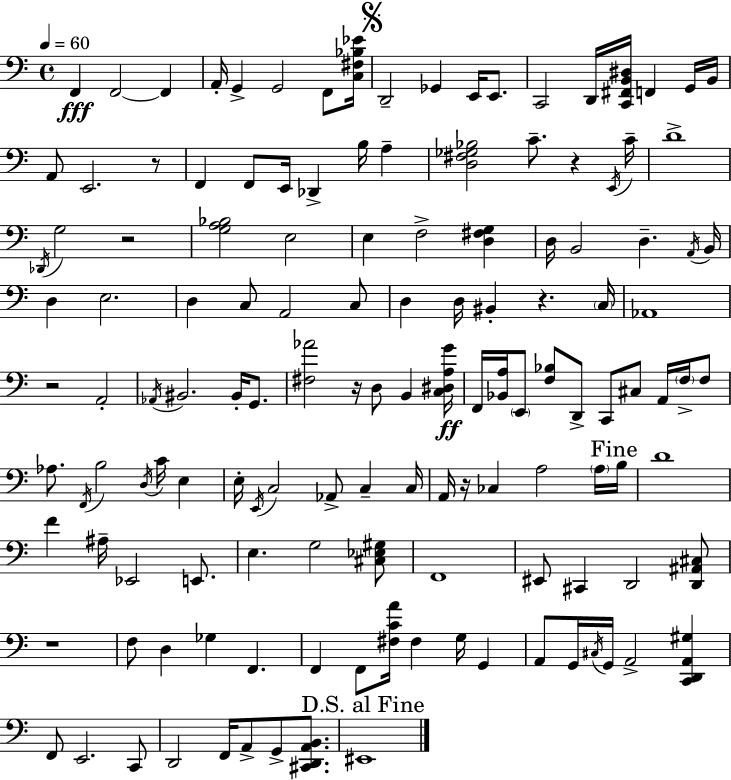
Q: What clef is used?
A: bass